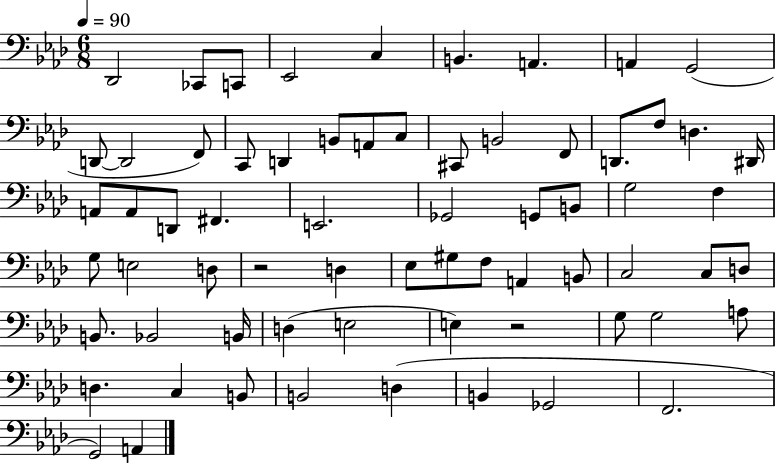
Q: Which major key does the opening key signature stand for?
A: Ab major